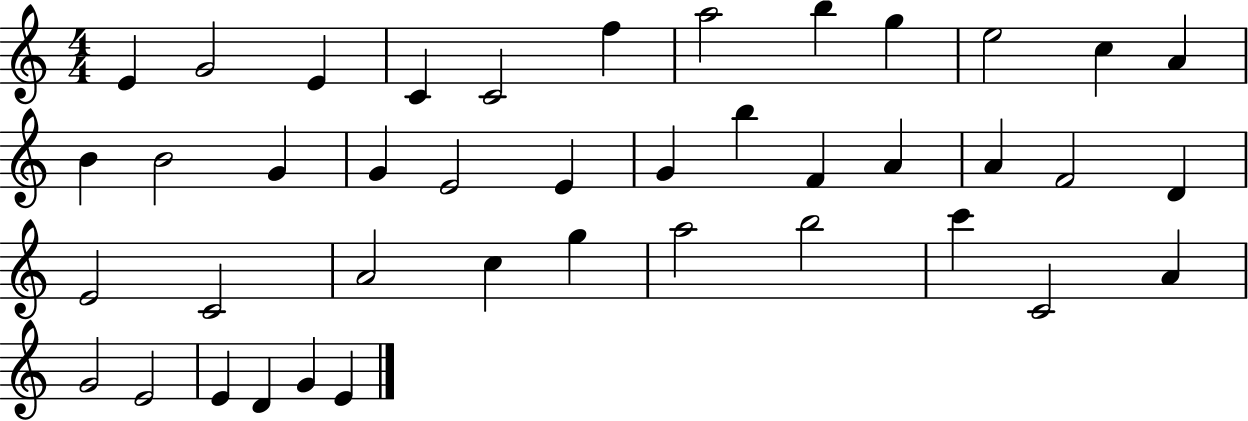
E4/q G4/h E4/q C4/q C4/h F5/q A5/h B5/q G5/q E5/h C5/q A4/q B4/q B4/h G4/q G4/q E4/h E4/q G4/q B5/q F4/q A4/q A4/q F4/h D4/q E4/h C4/h A4/h C5/q G5/q A5/h B5/h C6/q C4/h A4/q G4/h E4/h E4/q D4/q G4/q E4/q